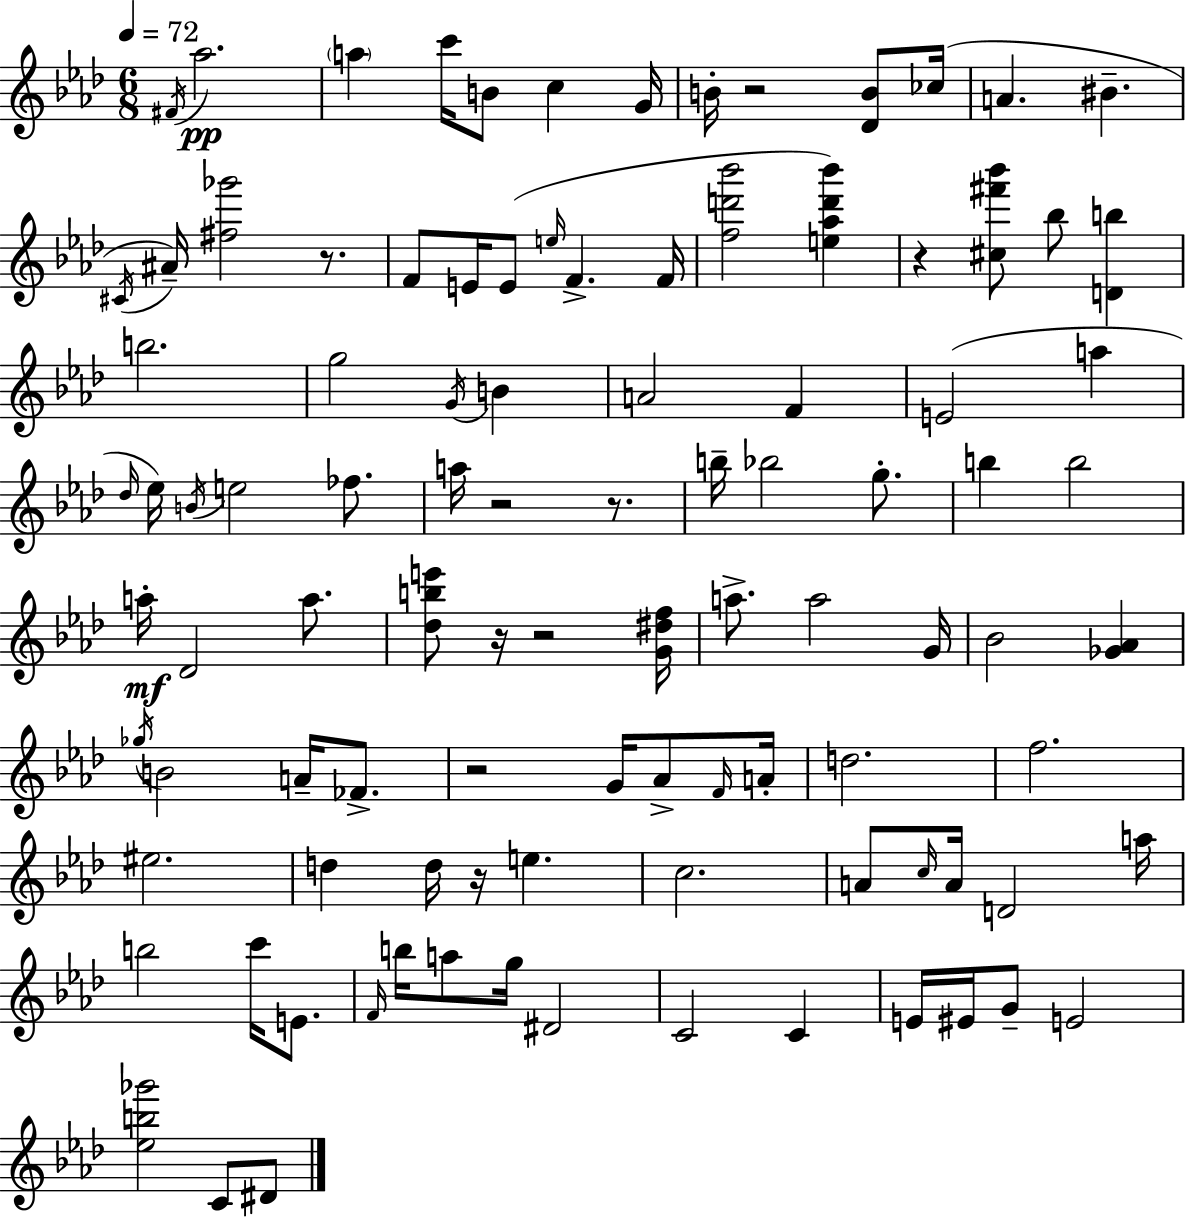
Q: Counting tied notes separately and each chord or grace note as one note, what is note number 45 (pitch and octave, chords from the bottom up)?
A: B5